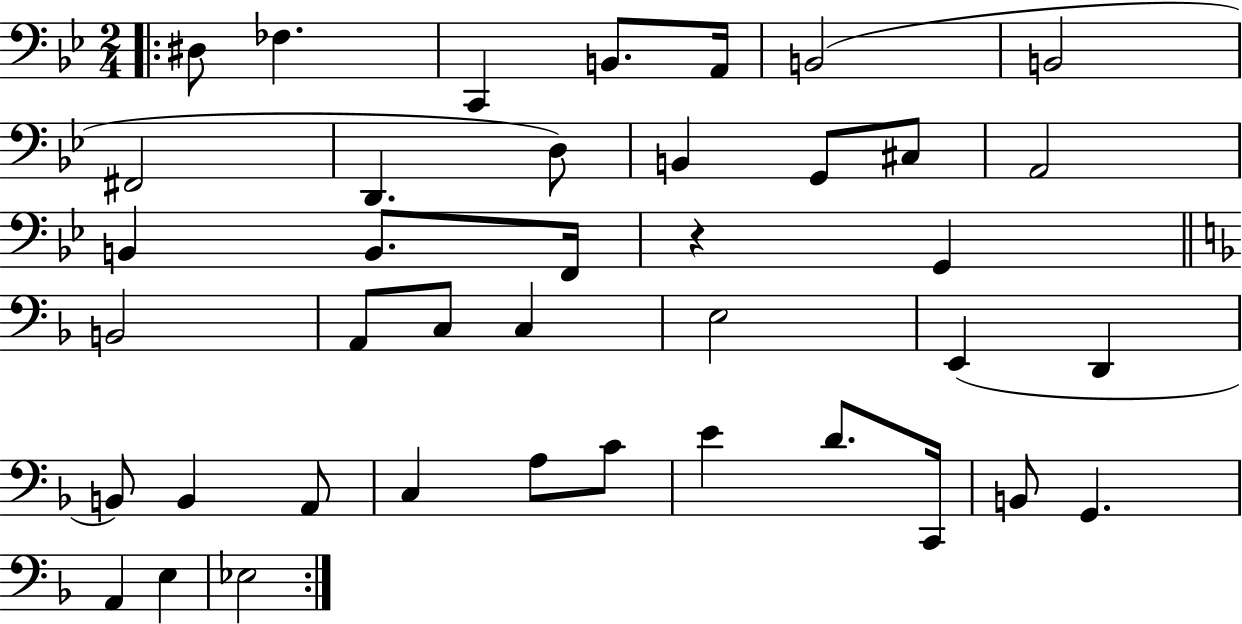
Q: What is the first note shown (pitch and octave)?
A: D#3